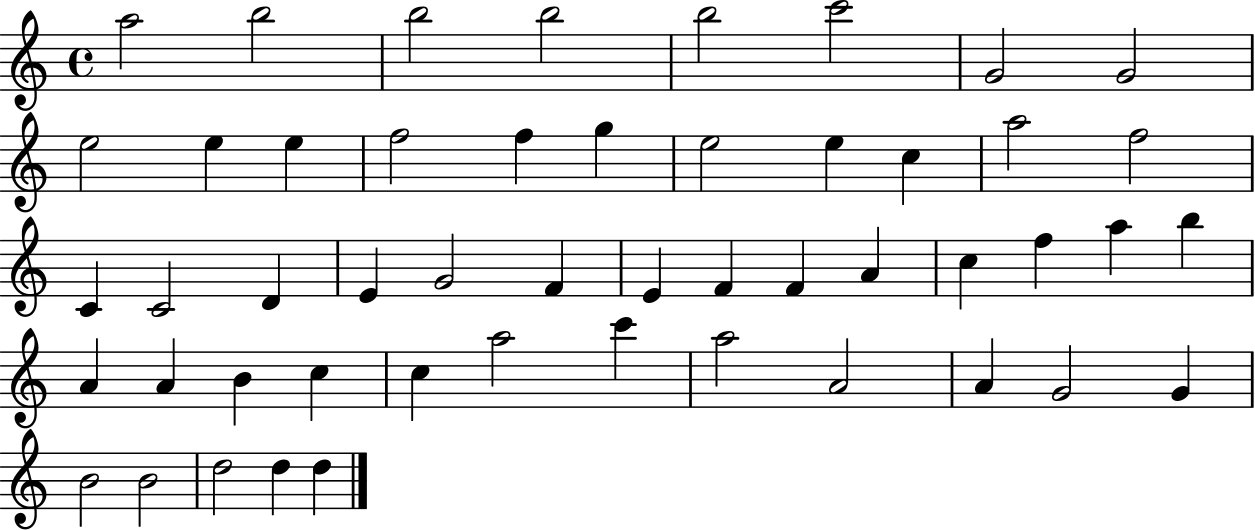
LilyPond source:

{
  \clef treble
  \time 4/4
  \defaultTimeSignature
  \key c \major
  a''2 b''2 | b''2 b''2 | b''2 c'''2 | g'2 g'2 | \break e''2 e''4 e''4 | f''2 f''4 g''4 | e''2 e''4 c''4 | a''2 f''2 | \break c'4 c'2 d'4 | e'4 g'2 f'4 | e'4 f'4 f'4 a'4 | c''4 f''4 a''4 b''4 | \break a'4 a'4 b'4 c''4 | c''4 a''2 c'''4 | a''2 a'2 | a'4 g'2 g'4 | \break b'2 b'2 | d''2 d''4 d''4 | \bar "|."
}